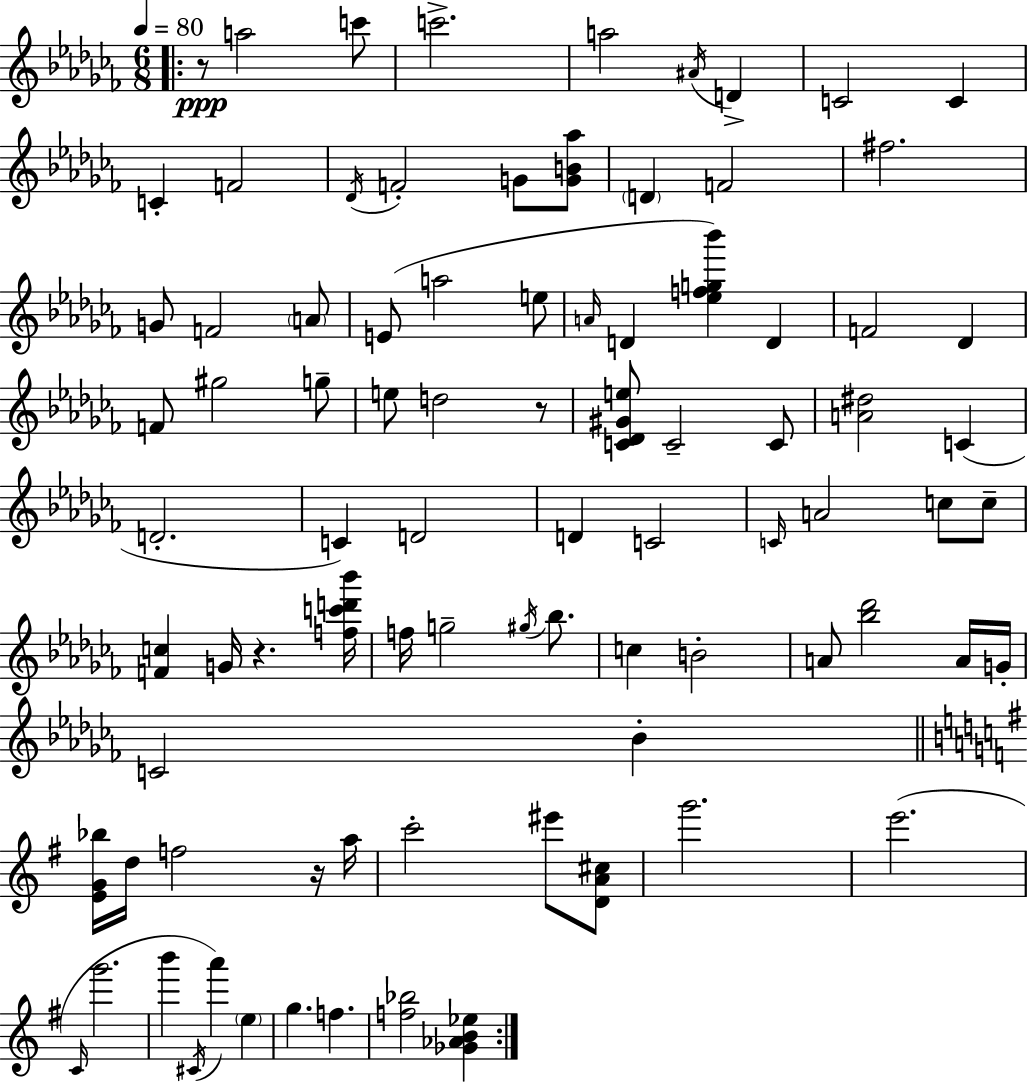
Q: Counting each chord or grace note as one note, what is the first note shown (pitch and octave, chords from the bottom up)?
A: A5